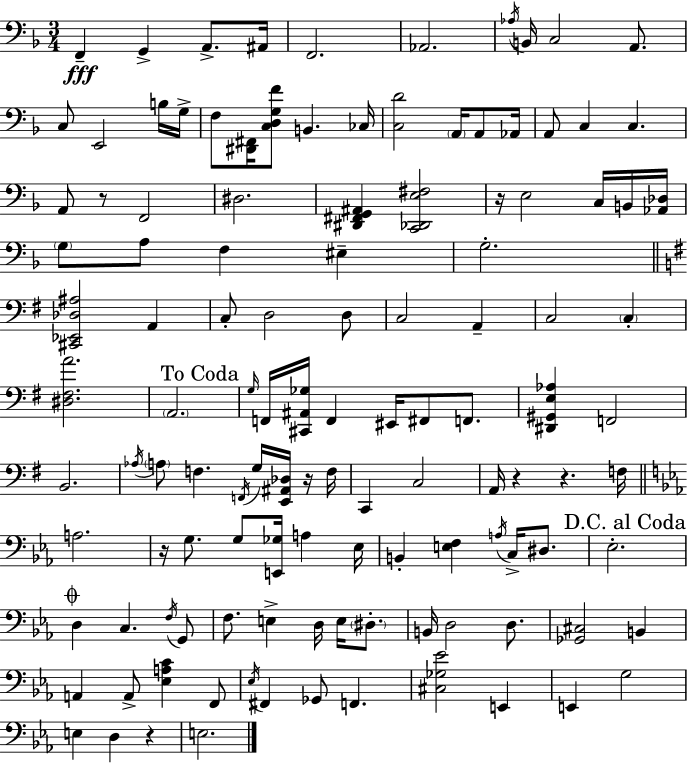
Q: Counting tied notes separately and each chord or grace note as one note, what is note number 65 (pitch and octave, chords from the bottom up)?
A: F2